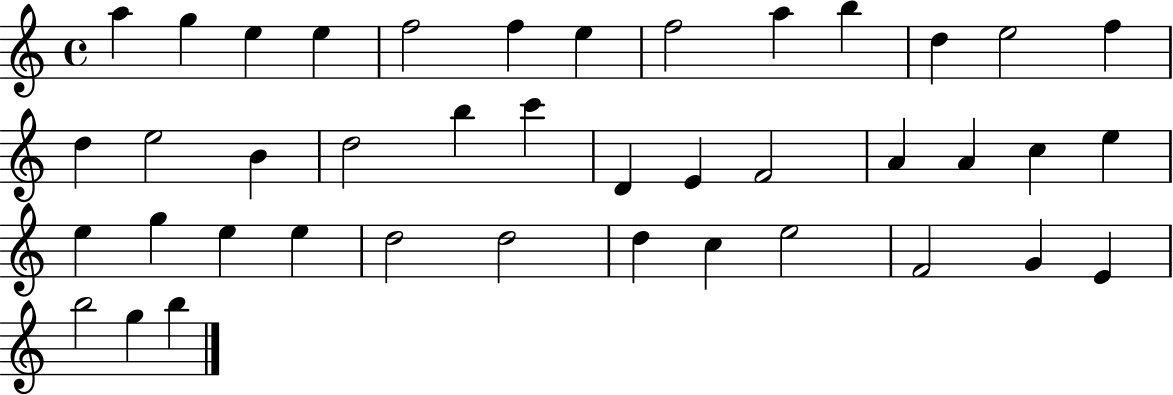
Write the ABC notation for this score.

X:1
T:
M:C
L:1/8
K:C
a2 g2 e2 e2 | f4 f2 e2 | f4 a2 b2 | d2 e4 f2 |
d2 e4 B2 | d4 b2 c'2 | D2 E2 F4 | A2 A2 c2 e2 |
e2 g2 e2 e2 | d4 d4 | d2 c2 e4 | F4 G2 E2 |
b4 g2 b2 |]